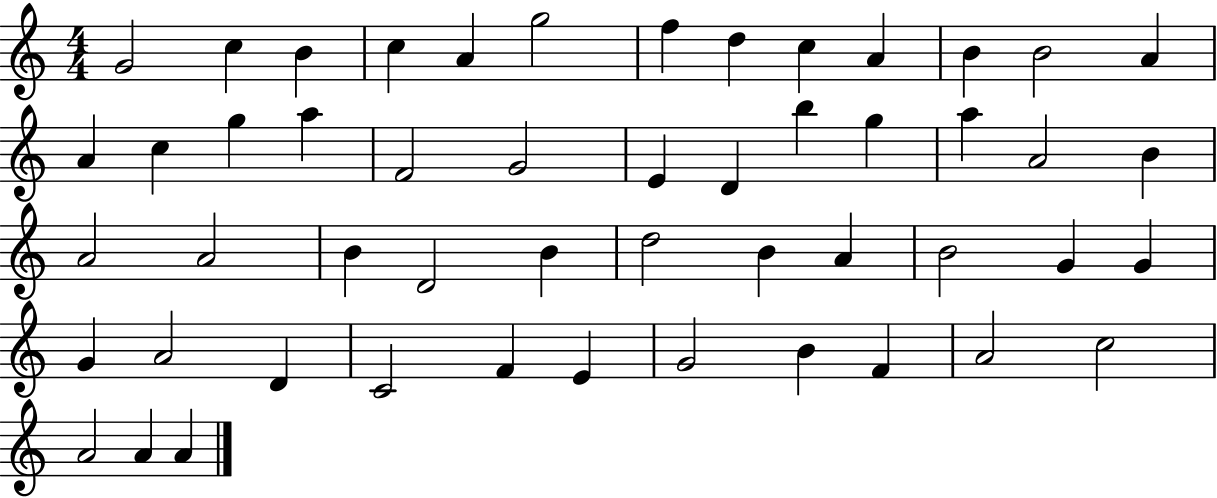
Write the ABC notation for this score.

X:1
T:
M:4/4
L:1/8
K:C
G4 c2 B2 | c2 A2 g4 | f2 d2 c2 A2 | B2 B4 A2 |
A2 c2 g2 a2 | F4 G4 | E2 D2 b2 g2 | a2 A4 B2 |
A4 A4 | B2 D4 B2 | d4 B2 A2 | B4 G2 G2 |
G2 A4 D2 | C4 F2 E2 | G4 B2 F2 | A4 c4 |
A4 A2 A2 |]